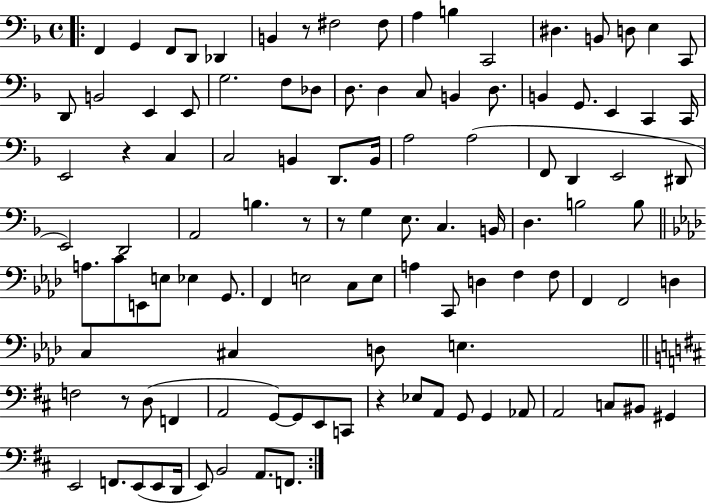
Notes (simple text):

F2/q G2/q F2/e D2/e Db2/q B2/q R/e F#3/h F#3/e A3/q B3/q C2/h D#3/q. B2/e D3/e E3/q C2/e D2/e B2/h E2/q E2/e G3/h. F3/e Db3/e D3/e. D3/q C3/e B2/q D3/e. B2/q G2/e. E2/q C2/q C2/s E2/h R/q C3/q C3/h B2/q D2/e. B2/s A3/h A3/h F2/e D2/q E2/h D#2/e E2/h D2/h A2/h B3/q. R/e R/e G3/q E3/e. C3/q. B2/s D3/q. B3/h B3/e A3/e. C4/e E2/e E3/e Eb3/q G2/e. F2/q E3/h C3/e E3/e A3/q C2/e D3/q F3/q F3/e F2/q F2/h D3/q C3/q C#3/q D3/e E3/q. F3/h R/e D3/e F2/q A2/h G2/e G2/e E2/e C2/e R/q Eb3/e A2/e G2/e G2/q Ab2/e A2/h C3/e B#2/e G#2/q E2/h F2/e. E2/e E2/e D2/s E2/e B2/h A2/e. F2/e.